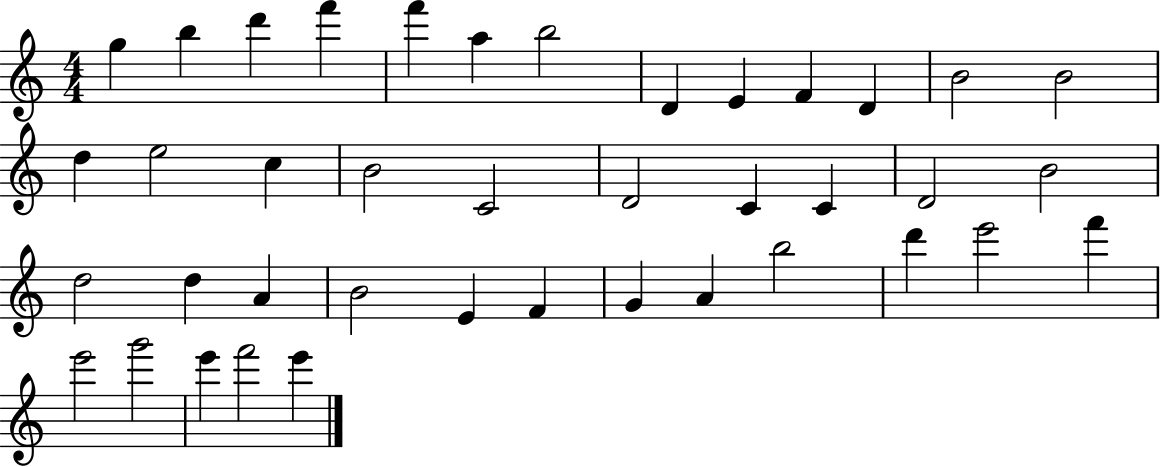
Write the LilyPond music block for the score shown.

{
  \clef treble
  \numericTimeSignature
  \time 4/4
  \key c \major
  g''4 b''4 d'''4 f'''4 | f'''4 a''4 b''2 | d'4 e'4 f'4 d'4 | b'2 b'2 | \break d''4 e''2 c''4 | b'2 c'2 | d'2 c'4 c'4 | d'2 b'2 | \break d''2 d''4 a'4 | b'2 e'4 f'4 | g'4 a'4 b''2 | d'''4 e'''2 f'''4 | \break e'''2 g'''2 | e'''4 f'''2 e'''4 | \bar "|."
}